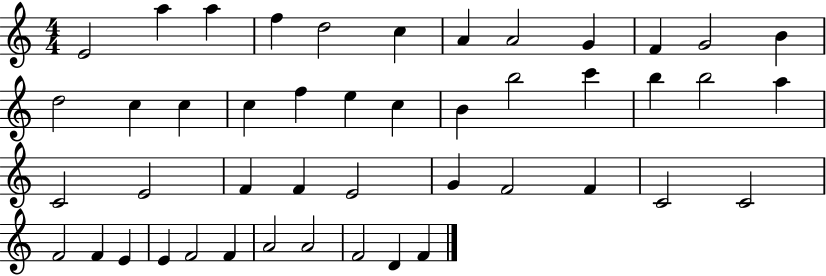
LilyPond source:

{
  \clef treble
  \numericTimeSignature
  \time 4/4
  \key c \major
  e'2 a''4 a''4 | f''4 d''2 c''4 | a'4 a'2 g'4 | f'4 g'2 b'4 | \break d''2 c''4 c''4 | c''4 f''4 e''4 c''4 | b'4 b''2 c'''4 | b''4 b''2 a''4 | \break c'2 e'2 | f'4 f'4 e'2 | g'4 f'2 f'4 | c'2 c'2 | \break f'2 f'4 e'4 | e'4 f'2 f'4 | a'2 a'2 | f'2 d'4 f'4 | \break \bar "|."
}